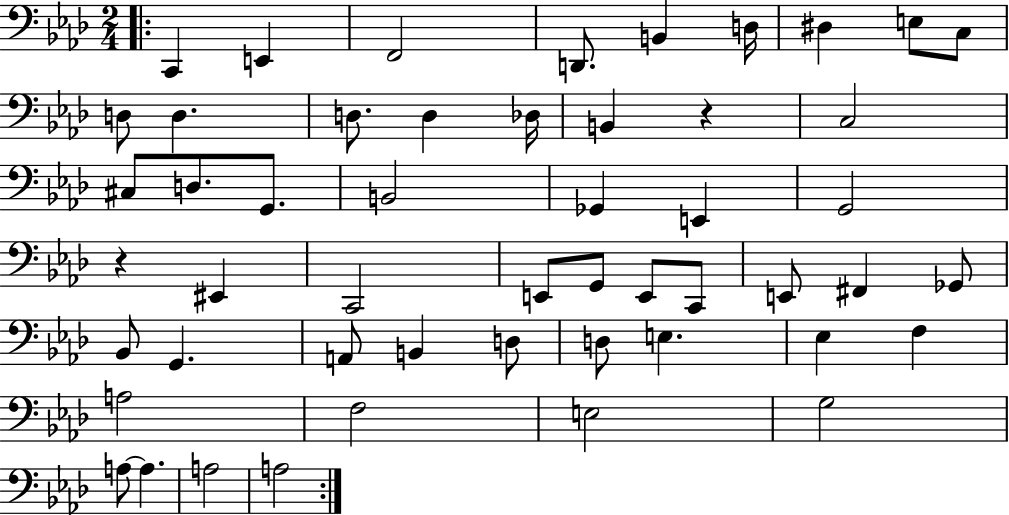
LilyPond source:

{
  \clef bass
  \numericTimeSignature
  \time 2/4
  \key aes \major
  \repeat volta 2 { \bar ".|:" c,4 e,4 | f,2 | d,8. b,4 d16 | dis4 e8 c8 | \break d8 d4. | d8. d4 des16 | b,4 r4 | c2 | \break cis8 d8. g,8. | b,2 | ges,4 e,4 | g,2 | \break r4 eis,4 | c,2 | e,8 g,8 e,8 c,8 | e,8 fis,4 ges,8 | \break bes,8 g,4. | a,8 b,4 d8 | d8 e4. | ees4 f4 | \break a2 | f2 | e2 | g2 | \break a8~ a4. | a2 | a2 | }
}